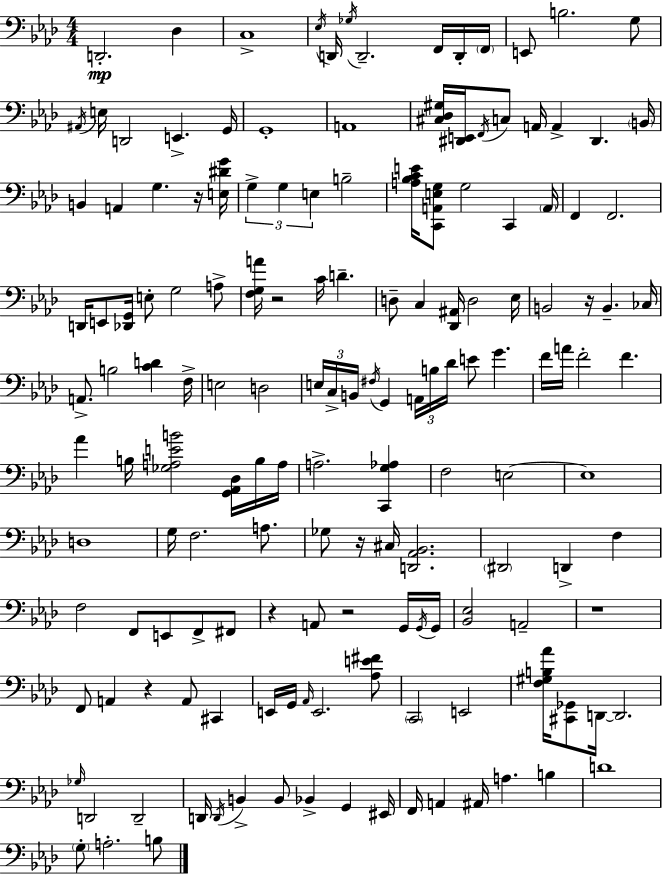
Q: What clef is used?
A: bass